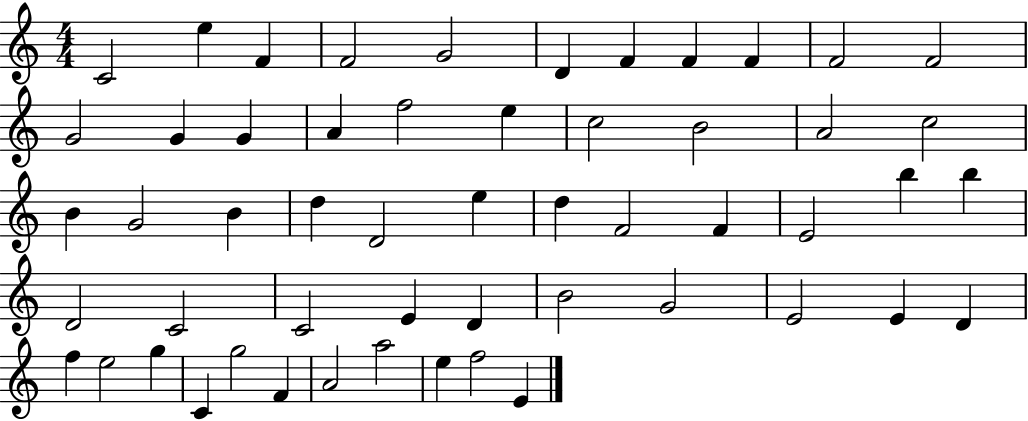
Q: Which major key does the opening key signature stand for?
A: C major